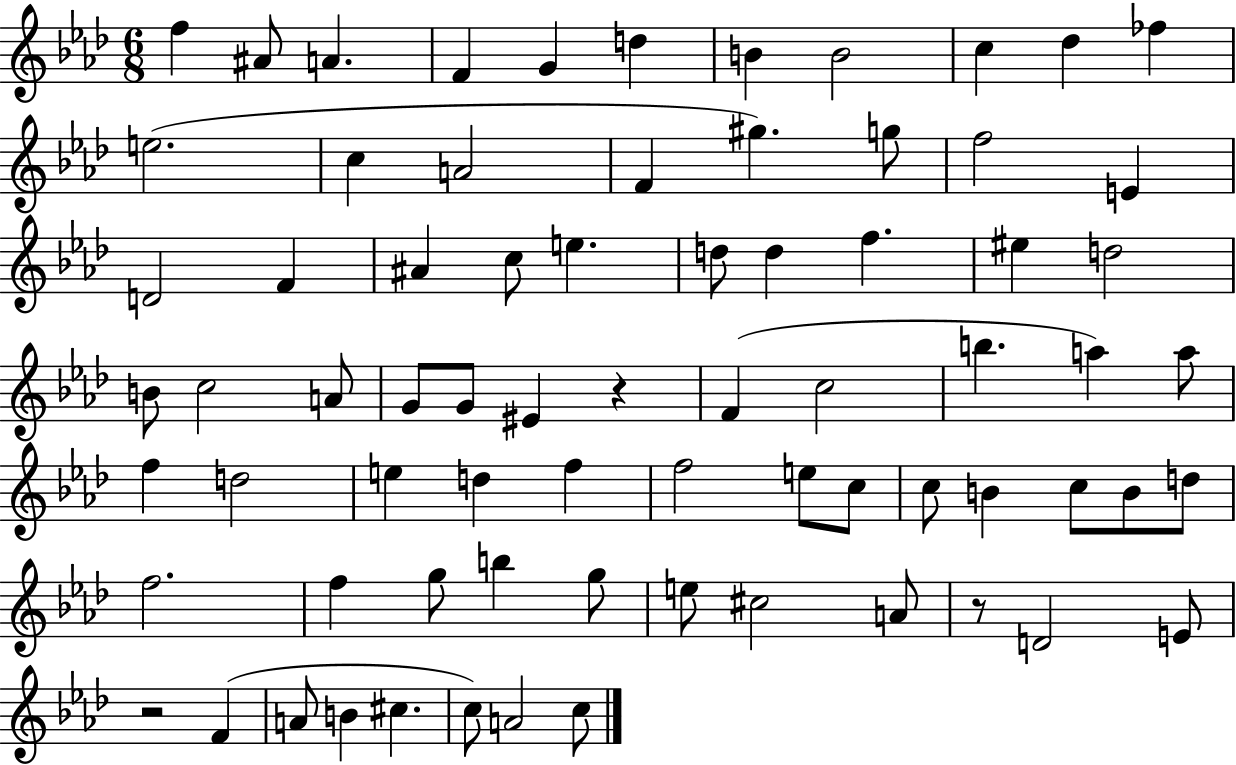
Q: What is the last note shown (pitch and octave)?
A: C5